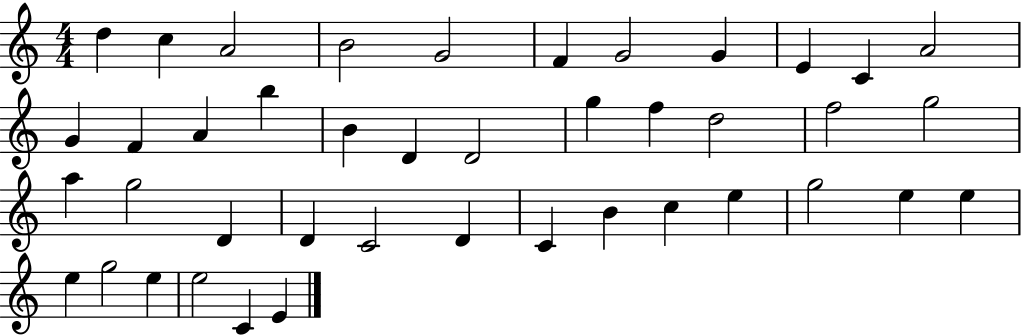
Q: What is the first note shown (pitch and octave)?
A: D5